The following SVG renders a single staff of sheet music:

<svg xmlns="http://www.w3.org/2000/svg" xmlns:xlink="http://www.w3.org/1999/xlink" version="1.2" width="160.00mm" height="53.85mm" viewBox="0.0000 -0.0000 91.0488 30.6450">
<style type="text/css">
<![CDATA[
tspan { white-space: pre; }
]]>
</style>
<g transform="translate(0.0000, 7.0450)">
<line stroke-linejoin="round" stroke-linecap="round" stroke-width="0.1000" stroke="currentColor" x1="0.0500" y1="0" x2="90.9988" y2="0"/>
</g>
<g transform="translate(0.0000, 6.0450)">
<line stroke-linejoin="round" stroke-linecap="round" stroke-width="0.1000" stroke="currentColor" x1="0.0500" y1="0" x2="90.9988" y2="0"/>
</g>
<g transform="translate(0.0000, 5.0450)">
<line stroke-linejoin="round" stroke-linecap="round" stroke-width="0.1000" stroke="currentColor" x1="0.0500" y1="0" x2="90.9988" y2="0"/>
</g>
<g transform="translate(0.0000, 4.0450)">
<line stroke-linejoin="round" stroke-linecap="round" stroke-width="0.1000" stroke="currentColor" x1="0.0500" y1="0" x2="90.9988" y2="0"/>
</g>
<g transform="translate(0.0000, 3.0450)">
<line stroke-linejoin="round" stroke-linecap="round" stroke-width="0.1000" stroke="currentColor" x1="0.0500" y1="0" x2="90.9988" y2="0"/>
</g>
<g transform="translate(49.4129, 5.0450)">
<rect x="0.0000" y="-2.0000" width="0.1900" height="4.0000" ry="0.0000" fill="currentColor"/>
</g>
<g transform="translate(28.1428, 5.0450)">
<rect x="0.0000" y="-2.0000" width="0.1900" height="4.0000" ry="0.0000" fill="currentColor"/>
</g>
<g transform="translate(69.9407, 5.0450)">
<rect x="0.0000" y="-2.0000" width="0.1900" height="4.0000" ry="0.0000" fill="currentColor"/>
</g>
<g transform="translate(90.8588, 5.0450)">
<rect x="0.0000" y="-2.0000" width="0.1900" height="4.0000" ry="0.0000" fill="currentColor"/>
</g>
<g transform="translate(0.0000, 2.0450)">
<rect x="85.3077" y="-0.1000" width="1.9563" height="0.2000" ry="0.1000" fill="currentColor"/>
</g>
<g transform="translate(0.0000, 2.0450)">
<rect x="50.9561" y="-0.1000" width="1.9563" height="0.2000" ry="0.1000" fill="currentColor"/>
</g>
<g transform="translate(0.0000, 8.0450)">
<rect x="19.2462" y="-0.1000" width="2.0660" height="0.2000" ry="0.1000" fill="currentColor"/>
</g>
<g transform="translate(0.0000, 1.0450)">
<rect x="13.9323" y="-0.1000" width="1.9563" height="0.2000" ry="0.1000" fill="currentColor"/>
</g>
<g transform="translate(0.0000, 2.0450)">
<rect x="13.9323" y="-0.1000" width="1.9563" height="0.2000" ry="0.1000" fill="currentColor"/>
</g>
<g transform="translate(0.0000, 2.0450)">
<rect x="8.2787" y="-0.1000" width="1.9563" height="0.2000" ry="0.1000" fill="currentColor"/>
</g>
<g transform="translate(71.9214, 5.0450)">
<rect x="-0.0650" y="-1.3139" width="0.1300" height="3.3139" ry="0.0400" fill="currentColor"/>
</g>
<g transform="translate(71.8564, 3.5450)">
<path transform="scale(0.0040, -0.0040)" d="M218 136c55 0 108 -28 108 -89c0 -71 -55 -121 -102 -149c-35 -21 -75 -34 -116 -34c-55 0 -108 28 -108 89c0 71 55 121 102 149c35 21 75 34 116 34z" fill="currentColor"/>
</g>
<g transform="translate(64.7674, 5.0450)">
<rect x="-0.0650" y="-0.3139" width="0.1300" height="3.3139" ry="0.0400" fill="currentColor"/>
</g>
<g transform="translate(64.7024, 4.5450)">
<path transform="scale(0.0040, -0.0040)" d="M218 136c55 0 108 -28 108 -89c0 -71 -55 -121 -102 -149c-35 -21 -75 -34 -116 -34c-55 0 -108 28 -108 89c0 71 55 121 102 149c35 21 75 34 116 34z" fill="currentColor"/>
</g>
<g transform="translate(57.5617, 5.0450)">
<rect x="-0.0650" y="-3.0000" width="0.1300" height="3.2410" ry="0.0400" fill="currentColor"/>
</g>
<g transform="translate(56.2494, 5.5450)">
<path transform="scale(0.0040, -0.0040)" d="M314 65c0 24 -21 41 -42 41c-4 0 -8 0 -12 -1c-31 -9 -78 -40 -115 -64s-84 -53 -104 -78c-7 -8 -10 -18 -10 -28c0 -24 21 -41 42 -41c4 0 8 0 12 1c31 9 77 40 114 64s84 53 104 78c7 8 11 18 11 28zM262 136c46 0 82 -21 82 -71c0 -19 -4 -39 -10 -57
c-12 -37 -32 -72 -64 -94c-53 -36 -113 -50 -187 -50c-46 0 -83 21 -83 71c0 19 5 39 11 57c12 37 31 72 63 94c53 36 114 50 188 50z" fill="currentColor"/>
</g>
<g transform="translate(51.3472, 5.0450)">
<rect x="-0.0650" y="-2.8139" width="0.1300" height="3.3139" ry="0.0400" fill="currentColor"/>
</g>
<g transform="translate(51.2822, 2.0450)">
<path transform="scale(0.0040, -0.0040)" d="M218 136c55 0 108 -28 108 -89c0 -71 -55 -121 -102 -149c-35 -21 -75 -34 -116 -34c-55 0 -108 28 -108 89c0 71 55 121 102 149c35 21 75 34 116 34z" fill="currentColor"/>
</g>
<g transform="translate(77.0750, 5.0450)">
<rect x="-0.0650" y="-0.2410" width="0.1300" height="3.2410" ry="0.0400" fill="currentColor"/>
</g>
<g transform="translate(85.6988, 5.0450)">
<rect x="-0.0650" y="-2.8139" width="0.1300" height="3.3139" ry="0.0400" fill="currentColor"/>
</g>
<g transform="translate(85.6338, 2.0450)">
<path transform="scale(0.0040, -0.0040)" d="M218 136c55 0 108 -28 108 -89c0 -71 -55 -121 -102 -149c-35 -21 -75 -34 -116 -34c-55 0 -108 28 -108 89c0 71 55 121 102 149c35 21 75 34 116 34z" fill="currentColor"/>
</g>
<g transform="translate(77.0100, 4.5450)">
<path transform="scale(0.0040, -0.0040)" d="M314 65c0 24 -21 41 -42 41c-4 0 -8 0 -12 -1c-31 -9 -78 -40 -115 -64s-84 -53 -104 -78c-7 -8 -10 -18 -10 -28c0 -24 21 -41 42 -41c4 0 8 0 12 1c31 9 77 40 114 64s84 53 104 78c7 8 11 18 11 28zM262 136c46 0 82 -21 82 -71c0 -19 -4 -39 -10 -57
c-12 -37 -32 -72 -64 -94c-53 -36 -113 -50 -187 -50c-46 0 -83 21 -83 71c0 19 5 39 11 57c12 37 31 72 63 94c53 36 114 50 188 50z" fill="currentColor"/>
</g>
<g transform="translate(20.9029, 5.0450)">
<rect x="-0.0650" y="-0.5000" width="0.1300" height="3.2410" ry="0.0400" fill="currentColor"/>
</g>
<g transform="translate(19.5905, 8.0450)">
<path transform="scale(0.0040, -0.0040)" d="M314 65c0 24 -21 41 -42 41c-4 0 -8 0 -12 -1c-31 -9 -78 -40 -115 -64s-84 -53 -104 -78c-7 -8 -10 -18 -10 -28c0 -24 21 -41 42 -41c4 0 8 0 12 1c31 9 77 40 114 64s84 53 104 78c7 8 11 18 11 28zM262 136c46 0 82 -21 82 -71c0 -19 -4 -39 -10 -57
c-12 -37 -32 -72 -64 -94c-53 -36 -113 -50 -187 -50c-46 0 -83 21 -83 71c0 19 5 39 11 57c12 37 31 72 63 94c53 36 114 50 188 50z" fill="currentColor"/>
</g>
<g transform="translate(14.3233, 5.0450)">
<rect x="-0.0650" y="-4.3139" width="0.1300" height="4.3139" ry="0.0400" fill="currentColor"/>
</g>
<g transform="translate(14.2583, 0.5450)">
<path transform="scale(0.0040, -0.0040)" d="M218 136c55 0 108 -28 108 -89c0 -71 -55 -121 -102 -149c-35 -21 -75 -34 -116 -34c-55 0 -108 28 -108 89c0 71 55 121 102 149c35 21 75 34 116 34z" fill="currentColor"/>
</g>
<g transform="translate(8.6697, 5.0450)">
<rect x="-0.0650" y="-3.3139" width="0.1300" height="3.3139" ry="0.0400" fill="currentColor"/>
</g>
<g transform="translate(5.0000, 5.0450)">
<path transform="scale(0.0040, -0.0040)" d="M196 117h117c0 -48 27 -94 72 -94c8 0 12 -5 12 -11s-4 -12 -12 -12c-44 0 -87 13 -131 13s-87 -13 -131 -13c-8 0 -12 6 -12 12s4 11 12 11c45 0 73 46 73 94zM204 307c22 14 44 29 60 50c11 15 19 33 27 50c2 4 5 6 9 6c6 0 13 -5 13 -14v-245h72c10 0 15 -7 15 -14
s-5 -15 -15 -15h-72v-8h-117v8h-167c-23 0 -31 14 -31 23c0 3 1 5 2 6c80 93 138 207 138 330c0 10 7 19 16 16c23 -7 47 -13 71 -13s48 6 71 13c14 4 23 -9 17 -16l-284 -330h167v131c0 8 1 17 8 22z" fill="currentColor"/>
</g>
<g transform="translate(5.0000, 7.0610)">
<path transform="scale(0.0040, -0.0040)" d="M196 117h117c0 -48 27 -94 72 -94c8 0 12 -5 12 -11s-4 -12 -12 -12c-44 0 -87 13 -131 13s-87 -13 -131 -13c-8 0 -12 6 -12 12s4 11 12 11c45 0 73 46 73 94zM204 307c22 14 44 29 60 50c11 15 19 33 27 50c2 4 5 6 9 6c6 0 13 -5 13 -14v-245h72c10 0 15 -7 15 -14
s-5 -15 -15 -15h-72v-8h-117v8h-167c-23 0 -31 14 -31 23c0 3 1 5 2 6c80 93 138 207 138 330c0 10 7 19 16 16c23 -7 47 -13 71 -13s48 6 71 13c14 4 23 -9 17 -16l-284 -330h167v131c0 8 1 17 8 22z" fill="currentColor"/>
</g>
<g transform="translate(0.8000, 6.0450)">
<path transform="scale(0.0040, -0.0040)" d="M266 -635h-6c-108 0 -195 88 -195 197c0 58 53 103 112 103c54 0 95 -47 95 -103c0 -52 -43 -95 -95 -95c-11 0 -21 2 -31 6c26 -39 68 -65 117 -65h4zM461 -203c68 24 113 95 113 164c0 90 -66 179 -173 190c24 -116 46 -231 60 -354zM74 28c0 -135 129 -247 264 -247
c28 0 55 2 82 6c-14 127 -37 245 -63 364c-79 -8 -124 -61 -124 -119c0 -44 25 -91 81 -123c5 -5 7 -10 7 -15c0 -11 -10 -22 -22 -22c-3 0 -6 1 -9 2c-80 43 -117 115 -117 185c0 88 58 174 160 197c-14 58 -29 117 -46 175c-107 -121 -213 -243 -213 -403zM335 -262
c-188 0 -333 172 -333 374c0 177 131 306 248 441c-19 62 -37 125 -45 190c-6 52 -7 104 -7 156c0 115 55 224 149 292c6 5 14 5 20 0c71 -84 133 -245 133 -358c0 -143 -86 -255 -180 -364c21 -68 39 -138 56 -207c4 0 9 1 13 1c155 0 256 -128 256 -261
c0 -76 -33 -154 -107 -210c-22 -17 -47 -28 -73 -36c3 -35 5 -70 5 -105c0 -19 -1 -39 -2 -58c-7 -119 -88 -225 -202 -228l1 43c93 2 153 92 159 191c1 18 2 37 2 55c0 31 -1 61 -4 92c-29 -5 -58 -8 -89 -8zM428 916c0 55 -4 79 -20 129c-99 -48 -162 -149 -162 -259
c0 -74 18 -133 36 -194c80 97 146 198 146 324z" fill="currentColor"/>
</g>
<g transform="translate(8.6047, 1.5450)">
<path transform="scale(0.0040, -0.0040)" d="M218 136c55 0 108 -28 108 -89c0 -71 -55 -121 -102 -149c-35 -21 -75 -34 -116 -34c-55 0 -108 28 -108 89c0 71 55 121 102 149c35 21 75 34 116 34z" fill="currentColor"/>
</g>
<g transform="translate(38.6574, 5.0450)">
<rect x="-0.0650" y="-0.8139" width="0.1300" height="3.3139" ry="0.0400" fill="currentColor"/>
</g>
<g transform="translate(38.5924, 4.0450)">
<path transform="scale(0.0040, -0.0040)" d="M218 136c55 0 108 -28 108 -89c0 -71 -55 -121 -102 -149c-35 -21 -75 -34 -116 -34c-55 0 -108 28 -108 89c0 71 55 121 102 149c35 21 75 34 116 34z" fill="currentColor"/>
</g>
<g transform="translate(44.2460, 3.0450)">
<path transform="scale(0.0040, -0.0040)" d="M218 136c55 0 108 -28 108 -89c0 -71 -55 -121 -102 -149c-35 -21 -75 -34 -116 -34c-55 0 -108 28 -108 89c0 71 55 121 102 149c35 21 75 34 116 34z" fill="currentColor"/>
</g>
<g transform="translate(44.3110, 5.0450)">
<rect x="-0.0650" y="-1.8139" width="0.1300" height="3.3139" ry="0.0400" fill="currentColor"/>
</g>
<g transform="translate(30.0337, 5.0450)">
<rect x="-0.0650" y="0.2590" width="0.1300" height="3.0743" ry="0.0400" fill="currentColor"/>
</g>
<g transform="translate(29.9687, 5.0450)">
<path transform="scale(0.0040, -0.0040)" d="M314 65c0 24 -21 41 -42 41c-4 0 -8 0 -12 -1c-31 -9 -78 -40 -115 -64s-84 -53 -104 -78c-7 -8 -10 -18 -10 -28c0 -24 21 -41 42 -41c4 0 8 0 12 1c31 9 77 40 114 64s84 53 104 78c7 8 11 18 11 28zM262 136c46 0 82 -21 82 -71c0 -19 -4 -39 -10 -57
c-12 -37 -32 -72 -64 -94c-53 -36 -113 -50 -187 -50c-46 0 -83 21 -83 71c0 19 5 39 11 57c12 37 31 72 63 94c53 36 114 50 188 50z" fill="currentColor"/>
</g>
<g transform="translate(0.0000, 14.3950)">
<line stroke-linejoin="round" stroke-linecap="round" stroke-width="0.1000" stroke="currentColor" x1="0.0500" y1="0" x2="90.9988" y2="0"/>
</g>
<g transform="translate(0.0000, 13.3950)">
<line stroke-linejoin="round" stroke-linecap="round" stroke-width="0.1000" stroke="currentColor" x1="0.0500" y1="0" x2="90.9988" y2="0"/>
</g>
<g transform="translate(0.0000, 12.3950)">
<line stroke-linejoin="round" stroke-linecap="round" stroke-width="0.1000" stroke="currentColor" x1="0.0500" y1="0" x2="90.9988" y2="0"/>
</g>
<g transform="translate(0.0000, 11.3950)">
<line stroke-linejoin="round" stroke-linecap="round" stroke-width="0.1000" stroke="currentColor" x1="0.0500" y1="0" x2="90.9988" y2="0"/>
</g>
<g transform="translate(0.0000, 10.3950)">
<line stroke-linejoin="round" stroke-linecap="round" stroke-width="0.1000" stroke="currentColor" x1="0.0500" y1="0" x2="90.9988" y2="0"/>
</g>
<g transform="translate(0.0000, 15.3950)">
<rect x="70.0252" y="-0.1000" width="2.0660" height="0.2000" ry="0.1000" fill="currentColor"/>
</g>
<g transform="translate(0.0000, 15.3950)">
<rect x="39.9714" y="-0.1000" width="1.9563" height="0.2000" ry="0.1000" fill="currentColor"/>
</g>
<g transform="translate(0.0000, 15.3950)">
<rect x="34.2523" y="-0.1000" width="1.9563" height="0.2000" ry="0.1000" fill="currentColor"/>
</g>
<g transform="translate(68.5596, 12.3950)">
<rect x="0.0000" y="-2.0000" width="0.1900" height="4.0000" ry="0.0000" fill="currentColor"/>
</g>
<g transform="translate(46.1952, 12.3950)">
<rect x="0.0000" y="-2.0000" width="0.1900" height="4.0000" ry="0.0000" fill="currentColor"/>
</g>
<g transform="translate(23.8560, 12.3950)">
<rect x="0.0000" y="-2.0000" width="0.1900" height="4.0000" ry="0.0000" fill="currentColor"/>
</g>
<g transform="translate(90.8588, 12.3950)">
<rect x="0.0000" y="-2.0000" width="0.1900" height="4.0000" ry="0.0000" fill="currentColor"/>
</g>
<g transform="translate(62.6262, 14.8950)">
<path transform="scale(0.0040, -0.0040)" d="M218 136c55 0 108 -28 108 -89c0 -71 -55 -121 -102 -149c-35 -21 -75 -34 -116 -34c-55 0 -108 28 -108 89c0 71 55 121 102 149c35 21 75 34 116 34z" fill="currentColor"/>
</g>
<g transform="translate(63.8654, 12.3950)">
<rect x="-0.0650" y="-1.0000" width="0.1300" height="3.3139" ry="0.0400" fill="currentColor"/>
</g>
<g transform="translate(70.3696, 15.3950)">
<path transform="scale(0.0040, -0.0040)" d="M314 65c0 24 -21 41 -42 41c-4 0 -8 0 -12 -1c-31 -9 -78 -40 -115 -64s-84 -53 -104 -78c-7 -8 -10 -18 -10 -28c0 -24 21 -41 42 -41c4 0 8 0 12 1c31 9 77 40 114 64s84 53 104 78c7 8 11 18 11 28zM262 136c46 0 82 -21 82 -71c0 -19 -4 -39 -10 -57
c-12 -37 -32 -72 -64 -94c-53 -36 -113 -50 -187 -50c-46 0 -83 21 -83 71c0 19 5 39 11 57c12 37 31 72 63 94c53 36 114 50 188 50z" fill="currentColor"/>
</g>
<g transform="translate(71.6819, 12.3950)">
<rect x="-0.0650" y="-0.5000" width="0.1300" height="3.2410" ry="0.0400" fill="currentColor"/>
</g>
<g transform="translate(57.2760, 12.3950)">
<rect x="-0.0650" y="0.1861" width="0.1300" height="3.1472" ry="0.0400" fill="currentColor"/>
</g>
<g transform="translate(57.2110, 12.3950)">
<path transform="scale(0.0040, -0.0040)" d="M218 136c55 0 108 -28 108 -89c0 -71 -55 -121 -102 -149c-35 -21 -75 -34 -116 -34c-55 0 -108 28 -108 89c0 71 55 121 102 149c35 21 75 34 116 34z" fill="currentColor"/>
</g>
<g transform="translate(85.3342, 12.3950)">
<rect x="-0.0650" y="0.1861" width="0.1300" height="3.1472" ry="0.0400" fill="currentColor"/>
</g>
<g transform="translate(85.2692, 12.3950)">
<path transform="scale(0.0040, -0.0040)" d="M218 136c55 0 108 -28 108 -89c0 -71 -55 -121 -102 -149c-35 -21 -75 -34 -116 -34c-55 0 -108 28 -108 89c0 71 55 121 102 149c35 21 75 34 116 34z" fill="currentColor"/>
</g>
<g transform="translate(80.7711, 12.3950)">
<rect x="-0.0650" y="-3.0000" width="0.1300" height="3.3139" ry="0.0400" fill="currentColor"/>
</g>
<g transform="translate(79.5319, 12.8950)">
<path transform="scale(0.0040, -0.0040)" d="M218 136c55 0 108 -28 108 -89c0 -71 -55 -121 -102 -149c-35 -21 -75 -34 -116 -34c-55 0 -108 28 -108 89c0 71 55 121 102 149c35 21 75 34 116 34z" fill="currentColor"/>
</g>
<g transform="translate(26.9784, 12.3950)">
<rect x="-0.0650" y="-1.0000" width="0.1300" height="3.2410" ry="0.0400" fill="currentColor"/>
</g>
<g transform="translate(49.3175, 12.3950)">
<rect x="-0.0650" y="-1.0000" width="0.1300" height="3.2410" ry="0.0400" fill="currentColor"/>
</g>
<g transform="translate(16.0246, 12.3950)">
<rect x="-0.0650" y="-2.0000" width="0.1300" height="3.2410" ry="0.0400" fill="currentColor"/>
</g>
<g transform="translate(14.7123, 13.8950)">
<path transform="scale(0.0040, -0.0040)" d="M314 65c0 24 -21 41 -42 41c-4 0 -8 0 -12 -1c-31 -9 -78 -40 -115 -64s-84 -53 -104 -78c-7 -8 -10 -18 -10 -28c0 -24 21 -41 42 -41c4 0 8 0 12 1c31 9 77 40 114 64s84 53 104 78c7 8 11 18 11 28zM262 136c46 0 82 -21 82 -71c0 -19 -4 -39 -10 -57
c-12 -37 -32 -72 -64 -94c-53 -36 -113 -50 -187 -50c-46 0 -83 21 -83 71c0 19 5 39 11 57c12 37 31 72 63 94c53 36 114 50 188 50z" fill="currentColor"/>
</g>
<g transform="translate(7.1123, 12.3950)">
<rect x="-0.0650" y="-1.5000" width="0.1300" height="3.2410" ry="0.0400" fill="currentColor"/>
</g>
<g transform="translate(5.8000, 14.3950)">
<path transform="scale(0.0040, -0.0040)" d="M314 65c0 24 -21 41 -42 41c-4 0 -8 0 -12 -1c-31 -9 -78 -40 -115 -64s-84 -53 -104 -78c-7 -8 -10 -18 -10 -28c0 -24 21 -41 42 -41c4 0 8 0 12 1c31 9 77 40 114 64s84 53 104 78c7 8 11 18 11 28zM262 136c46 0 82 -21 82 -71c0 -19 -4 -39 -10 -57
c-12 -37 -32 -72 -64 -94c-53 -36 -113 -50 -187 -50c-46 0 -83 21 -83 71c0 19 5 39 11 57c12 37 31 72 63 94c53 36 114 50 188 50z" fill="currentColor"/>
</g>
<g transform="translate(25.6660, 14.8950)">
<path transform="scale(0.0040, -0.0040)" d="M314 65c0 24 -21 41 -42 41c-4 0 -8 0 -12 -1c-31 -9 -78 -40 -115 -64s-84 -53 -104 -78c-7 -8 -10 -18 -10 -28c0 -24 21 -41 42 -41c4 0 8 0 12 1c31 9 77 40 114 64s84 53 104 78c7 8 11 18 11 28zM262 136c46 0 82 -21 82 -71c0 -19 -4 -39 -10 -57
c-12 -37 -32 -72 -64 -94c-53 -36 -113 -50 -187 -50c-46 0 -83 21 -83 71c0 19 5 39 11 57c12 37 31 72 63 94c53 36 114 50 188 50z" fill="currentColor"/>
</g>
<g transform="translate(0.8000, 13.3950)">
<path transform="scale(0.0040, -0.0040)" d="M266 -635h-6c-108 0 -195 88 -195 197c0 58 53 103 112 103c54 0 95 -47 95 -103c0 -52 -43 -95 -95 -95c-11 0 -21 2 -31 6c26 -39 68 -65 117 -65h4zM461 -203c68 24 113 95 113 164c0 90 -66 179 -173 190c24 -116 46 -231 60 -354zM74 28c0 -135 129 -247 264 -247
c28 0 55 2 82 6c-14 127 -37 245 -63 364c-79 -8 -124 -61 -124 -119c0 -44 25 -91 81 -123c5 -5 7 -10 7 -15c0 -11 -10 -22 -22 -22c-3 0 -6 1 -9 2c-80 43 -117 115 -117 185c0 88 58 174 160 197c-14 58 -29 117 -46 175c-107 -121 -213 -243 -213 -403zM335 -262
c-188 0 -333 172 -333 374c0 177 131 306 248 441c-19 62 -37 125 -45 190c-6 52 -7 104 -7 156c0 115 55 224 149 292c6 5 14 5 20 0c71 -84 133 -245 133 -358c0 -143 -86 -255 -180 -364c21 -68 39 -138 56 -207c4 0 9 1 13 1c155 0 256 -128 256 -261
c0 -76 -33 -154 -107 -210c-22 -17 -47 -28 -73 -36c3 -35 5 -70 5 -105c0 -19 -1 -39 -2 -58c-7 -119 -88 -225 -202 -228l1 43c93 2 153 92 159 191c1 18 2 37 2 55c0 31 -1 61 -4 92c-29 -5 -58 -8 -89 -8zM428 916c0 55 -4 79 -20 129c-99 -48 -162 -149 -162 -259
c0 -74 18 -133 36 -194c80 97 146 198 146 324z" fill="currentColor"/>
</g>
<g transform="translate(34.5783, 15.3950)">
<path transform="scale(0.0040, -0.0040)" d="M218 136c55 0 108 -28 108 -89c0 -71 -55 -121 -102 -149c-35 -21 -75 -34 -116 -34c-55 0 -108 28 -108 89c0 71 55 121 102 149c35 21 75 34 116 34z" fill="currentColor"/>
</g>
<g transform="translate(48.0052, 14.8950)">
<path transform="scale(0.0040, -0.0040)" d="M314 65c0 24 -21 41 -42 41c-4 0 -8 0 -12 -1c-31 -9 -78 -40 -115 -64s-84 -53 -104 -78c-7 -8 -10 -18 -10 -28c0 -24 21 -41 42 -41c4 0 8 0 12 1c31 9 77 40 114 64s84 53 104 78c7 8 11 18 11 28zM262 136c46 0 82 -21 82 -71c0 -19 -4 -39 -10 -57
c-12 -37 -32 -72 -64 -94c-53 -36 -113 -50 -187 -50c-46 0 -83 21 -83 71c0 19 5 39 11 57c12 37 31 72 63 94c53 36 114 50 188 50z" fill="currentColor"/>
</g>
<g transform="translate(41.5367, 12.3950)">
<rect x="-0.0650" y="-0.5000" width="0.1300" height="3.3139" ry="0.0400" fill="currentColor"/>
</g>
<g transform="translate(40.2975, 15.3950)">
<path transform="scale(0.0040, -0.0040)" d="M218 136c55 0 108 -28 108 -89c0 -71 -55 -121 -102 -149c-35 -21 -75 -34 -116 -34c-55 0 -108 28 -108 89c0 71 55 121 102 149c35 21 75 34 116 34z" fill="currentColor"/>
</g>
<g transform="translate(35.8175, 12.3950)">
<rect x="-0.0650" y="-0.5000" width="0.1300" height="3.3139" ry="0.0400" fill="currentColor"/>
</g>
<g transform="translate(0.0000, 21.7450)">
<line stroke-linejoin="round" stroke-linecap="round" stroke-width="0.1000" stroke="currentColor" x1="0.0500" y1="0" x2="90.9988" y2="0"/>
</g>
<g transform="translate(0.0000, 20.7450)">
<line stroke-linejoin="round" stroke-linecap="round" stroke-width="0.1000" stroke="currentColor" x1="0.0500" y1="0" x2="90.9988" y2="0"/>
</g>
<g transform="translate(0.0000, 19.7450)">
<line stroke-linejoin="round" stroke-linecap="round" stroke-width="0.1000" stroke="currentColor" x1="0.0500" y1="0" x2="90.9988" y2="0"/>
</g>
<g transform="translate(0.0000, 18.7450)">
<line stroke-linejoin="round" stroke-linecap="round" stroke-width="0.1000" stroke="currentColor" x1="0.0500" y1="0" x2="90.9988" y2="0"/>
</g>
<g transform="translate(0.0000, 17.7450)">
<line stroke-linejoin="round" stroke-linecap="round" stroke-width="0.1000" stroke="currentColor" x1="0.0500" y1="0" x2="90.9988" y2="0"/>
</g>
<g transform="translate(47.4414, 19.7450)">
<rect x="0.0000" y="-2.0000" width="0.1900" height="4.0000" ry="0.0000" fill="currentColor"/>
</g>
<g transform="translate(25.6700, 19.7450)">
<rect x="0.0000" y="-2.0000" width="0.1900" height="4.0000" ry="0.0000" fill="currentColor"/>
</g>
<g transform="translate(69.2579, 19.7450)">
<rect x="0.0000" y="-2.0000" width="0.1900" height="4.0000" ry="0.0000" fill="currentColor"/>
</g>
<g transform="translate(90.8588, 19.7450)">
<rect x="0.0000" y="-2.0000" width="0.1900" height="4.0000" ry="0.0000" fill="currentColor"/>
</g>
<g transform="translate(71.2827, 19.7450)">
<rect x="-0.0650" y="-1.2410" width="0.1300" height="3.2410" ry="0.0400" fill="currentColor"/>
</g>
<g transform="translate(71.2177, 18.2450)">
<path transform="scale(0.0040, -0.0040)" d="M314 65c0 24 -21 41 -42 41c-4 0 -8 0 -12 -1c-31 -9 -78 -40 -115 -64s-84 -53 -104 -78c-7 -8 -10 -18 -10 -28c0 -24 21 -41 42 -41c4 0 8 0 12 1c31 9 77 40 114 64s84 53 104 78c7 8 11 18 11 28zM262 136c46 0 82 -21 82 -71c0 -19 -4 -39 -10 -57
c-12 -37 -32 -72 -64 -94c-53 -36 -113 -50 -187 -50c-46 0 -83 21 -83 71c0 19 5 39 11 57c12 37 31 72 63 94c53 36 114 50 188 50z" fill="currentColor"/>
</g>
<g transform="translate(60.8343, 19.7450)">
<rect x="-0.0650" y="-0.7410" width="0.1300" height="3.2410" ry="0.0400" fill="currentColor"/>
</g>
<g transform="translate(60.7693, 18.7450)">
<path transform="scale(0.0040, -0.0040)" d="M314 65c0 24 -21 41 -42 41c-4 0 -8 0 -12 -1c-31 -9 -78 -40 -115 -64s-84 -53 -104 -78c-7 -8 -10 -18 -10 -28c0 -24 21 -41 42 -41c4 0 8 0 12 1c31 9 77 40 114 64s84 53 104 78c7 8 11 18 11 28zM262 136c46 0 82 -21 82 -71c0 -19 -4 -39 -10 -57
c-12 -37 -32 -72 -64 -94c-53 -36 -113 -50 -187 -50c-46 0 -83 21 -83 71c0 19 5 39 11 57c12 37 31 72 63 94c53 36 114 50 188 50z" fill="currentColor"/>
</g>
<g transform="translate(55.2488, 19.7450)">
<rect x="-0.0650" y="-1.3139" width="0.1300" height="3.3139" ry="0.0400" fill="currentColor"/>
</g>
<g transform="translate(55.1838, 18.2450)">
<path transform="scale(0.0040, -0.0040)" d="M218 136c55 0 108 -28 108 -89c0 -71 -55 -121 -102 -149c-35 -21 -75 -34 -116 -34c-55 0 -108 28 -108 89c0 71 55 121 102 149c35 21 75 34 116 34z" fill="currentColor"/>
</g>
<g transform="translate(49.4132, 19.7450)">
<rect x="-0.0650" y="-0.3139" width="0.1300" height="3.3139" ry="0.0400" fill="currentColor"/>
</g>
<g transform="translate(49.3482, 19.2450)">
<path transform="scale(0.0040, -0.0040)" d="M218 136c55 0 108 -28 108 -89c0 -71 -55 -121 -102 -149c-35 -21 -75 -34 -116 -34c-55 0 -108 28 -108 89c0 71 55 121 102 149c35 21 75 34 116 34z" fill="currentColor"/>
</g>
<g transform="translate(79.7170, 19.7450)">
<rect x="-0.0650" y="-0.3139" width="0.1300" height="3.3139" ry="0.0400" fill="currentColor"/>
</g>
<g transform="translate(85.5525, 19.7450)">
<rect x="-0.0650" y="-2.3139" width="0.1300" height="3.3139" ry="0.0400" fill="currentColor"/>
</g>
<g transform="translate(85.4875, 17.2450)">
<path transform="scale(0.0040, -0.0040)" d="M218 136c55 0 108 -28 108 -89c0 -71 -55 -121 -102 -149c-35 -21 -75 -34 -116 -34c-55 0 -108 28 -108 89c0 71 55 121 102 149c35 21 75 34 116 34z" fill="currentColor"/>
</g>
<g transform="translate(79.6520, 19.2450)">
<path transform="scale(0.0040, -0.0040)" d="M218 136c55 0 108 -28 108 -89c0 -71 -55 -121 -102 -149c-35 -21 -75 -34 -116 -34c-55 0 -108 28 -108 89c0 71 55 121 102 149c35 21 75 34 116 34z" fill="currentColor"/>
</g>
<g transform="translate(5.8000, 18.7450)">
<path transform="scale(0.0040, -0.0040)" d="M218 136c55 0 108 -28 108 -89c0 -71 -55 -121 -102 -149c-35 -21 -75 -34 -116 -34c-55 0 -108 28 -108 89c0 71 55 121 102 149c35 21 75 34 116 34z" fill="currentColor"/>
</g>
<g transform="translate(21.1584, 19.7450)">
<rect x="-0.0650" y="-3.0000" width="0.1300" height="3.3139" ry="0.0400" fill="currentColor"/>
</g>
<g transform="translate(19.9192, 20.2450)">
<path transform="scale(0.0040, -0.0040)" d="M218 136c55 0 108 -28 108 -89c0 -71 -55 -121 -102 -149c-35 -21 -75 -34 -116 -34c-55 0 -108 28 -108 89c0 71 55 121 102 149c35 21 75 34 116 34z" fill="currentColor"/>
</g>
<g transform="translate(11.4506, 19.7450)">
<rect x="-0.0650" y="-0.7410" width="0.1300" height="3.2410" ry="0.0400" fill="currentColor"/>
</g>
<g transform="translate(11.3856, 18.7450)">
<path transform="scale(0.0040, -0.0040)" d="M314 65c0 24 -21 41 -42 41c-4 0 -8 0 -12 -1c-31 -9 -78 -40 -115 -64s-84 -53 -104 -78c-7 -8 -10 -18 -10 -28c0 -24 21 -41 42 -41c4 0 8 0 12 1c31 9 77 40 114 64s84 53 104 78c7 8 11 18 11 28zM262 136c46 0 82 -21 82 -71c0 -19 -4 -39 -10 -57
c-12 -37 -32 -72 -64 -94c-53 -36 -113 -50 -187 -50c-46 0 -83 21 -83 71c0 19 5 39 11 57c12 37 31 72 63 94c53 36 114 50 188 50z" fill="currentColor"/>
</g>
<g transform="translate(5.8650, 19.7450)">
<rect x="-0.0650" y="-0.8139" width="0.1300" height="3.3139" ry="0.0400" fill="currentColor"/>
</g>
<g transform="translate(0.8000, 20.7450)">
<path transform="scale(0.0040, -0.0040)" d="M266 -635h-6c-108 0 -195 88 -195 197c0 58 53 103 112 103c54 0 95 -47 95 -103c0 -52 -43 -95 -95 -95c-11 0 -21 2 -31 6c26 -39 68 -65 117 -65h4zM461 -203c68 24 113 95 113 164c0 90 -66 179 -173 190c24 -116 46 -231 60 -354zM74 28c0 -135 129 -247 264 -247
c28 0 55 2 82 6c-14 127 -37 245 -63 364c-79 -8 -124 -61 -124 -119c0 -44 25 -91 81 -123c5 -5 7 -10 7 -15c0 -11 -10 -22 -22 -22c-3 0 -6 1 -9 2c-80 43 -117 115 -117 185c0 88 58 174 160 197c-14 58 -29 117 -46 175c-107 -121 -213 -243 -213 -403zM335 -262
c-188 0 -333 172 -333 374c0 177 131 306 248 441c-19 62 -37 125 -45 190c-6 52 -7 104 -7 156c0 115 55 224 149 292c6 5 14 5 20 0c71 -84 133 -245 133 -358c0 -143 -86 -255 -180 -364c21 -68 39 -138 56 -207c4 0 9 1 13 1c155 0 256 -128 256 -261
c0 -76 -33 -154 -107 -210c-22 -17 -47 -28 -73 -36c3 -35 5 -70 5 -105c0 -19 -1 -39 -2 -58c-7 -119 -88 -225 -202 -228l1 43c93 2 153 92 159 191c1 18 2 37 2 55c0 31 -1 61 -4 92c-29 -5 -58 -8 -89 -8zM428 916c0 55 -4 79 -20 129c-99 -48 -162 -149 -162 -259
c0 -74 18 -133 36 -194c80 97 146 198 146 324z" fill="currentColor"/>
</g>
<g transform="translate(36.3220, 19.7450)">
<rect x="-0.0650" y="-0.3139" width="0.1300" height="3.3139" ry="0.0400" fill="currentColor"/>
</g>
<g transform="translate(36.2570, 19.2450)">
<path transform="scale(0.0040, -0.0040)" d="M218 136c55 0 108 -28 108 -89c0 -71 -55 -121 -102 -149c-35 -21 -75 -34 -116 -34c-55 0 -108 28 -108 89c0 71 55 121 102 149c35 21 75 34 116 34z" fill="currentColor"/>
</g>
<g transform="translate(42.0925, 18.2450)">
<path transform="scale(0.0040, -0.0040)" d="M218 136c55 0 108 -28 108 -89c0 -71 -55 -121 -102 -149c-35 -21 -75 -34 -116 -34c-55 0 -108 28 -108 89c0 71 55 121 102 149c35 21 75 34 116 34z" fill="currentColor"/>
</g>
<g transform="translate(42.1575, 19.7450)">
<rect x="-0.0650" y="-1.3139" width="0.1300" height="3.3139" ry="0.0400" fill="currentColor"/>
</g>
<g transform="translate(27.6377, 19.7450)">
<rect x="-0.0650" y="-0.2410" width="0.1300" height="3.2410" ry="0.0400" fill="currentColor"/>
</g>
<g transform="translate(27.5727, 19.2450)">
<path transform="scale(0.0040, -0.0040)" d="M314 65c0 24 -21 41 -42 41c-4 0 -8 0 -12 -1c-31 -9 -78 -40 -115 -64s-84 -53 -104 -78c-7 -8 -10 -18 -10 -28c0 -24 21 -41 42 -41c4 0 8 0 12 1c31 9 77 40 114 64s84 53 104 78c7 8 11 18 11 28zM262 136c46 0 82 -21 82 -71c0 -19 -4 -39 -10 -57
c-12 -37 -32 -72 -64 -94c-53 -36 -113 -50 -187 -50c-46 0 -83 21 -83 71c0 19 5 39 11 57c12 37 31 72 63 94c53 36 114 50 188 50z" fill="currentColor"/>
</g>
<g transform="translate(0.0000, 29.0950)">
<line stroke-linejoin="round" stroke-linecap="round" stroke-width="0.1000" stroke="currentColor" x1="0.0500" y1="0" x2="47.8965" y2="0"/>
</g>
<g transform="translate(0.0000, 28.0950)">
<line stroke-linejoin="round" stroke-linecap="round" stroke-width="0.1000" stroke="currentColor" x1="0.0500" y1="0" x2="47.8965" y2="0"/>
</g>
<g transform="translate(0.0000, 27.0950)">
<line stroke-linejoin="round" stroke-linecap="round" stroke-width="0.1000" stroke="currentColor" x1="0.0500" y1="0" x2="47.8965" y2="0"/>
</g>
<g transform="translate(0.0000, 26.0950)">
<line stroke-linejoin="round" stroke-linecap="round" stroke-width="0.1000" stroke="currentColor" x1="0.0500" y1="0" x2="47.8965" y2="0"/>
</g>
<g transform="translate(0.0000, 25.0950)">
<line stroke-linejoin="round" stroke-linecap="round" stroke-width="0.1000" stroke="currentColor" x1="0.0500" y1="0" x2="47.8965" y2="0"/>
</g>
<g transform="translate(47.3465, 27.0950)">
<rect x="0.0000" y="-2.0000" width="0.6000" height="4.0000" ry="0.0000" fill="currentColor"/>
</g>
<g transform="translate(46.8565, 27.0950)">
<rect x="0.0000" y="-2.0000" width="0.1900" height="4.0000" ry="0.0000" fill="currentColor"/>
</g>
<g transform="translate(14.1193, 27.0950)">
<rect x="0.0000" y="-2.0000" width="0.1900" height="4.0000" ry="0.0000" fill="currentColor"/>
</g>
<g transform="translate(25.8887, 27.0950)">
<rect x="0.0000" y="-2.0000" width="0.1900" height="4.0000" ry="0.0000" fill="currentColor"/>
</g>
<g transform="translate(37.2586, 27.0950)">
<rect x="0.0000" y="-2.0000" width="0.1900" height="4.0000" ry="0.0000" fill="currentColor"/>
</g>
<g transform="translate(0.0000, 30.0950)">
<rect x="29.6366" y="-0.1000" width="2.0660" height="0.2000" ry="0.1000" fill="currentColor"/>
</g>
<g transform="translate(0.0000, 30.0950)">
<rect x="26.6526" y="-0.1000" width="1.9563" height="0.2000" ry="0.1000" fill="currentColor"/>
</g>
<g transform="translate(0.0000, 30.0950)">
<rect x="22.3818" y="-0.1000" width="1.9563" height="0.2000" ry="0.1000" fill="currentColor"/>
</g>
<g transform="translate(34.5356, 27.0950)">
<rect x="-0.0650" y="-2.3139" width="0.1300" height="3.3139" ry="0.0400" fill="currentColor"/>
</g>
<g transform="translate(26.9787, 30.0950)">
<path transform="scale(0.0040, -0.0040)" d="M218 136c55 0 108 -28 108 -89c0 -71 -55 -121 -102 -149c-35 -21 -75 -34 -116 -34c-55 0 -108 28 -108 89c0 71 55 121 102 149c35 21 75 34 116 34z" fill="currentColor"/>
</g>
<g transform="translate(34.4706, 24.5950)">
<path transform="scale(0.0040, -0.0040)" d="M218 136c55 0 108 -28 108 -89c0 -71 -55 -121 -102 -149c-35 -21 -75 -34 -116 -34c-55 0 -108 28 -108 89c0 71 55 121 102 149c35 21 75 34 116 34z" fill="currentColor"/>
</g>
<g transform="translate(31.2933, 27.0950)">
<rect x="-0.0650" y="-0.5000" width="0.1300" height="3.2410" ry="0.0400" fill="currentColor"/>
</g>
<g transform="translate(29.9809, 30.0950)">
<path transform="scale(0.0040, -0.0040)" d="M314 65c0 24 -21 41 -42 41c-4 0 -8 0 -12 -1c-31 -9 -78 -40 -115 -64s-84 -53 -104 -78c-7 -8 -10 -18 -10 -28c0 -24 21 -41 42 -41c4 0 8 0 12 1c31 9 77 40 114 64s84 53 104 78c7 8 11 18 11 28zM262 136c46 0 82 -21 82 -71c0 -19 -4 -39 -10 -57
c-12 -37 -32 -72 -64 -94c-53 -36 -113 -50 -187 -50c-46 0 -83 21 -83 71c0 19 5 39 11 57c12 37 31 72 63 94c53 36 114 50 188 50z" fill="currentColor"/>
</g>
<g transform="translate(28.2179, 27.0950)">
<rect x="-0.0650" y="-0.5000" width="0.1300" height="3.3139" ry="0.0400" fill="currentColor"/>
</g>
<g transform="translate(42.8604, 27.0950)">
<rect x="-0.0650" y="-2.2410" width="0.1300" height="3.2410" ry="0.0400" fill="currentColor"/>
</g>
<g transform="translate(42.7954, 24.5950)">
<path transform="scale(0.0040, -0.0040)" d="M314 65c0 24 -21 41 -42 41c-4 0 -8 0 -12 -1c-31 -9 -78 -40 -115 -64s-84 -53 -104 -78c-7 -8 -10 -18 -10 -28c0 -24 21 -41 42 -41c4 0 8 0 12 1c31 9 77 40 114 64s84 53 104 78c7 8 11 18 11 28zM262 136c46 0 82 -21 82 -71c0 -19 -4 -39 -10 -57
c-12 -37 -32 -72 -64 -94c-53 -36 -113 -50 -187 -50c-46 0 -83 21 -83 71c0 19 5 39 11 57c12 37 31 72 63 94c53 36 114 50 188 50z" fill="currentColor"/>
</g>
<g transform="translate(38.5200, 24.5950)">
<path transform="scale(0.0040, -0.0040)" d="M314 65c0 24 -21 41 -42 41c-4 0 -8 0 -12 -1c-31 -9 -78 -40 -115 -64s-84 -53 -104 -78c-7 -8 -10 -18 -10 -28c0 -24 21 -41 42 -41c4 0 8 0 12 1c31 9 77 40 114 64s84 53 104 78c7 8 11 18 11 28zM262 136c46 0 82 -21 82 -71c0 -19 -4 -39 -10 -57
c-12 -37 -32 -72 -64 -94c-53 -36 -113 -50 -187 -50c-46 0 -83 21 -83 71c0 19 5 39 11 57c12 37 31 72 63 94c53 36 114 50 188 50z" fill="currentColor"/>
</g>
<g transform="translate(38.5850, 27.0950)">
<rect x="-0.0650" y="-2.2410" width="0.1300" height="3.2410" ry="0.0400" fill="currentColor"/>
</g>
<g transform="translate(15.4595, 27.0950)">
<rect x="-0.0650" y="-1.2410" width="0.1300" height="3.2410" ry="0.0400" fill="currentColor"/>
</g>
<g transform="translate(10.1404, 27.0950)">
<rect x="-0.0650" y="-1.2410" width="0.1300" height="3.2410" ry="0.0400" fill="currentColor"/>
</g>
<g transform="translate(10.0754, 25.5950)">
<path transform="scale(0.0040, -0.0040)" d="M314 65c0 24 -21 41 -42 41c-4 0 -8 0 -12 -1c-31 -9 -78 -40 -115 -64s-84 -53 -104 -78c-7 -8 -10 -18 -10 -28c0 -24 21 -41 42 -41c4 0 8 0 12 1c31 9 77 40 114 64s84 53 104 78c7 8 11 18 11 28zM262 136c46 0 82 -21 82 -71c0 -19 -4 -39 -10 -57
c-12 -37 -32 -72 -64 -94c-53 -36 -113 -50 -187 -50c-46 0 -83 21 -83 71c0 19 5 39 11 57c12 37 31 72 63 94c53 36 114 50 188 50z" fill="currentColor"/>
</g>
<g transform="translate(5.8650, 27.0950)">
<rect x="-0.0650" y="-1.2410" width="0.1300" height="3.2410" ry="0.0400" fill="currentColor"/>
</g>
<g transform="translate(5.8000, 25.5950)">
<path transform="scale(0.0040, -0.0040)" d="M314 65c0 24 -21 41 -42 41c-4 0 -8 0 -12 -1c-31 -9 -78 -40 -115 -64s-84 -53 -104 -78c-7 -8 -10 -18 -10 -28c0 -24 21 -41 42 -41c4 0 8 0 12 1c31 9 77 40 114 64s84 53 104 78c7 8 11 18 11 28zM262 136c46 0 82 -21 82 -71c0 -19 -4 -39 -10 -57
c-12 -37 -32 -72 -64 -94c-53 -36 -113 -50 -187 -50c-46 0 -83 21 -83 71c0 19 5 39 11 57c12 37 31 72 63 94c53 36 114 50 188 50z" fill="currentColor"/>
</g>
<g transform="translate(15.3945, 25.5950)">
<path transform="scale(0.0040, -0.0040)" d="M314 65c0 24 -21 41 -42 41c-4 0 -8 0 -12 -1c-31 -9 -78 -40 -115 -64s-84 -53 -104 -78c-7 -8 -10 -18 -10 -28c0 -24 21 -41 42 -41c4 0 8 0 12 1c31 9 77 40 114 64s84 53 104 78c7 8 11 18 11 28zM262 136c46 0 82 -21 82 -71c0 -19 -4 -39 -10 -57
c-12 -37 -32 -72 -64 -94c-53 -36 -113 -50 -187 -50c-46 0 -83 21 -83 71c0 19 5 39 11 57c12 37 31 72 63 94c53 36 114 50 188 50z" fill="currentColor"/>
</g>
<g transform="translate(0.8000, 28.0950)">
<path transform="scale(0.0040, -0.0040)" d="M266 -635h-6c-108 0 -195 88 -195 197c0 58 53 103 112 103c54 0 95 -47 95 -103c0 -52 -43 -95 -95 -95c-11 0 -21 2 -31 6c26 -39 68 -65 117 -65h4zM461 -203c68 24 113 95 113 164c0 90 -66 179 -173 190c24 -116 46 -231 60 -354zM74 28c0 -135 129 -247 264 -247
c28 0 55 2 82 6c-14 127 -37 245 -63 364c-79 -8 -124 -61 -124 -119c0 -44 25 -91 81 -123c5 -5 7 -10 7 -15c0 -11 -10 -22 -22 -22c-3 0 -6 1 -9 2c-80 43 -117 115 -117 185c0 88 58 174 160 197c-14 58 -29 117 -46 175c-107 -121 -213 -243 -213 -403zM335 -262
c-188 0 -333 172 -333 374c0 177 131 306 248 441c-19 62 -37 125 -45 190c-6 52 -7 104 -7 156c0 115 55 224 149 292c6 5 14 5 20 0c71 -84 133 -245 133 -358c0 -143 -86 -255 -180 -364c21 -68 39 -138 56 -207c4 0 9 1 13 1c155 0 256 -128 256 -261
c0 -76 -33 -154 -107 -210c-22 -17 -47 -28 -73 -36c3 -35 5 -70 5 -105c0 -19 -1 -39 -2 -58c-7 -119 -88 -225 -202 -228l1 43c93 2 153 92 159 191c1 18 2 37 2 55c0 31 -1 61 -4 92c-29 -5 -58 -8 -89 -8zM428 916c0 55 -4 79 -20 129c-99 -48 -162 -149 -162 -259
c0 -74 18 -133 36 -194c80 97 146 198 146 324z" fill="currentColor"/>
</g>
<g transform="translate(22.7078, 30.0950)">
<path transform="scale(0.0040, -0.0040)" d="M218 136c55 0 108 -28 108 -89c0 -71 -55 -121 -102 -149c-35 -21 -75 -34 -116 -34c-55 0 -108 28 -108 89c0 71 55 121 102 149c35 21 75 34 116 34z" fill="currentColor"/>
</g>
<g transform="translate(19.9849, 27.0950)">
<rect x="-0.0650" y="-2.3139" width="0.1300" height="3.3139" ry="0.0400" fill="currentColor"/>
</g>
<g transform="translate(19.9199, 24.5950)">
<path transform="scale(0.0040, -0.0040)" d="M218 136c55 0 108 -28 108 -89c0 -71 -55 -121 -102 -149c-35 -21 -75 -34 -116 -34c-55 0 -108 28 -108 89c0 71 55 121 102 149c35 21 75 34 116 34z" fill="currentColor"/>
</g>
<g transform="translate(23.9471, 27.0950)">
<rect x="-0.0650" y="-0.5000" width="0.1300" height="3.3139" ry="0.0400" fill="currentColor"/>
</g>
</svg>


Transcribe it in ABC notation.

X:1
T:
M:4/4
L:1/8
K:C
b2 d'2 C4 | B4 d2 f2 | a2 A4 c2 | e2 c4 a2 |
E4 F4 | D4 C2 C2 | D4 B2 D2 | C4 A2 B2 |
d2 d4 A2 | c4 c2 e2 | c2 e2 d4 | e4 c2 g2 |
e4 e4 | e4 g2 C2 | C2 C4 g2 | g4 g4 |]